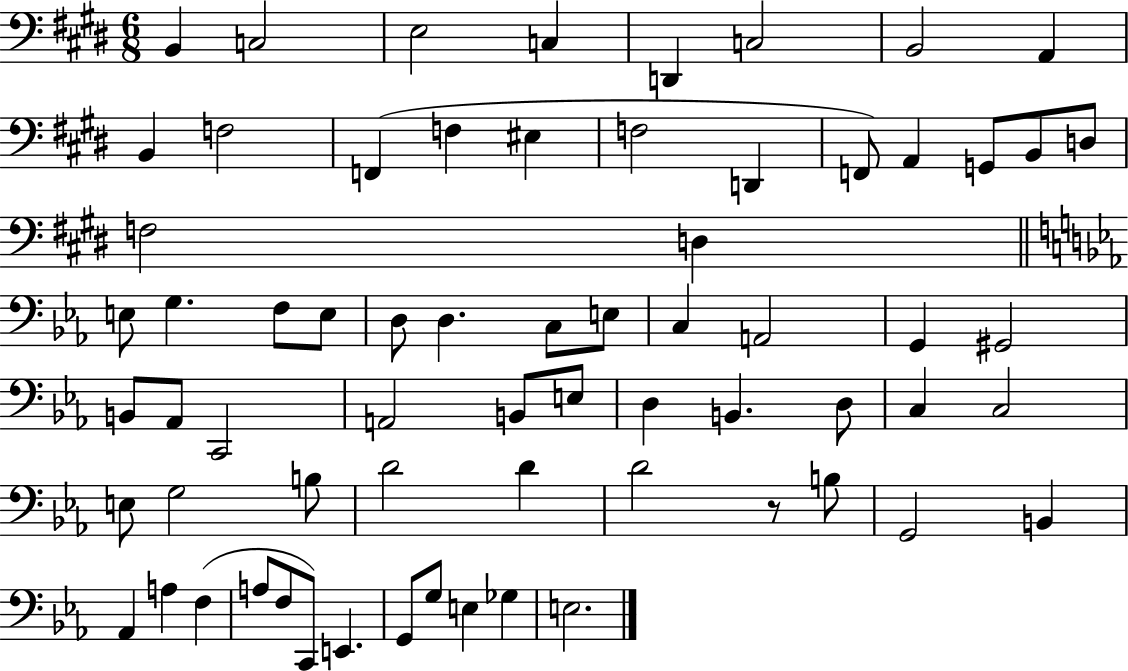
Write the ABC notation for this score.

X:1
T:
M:6/8
L:1/8
K:E clef=bass
B,,2 =C,4 | E,4 =C,2 | =D,,2 =C,4 | B,,4 A,,2 |
B,,2 =F,4 | (=F,,2 =F,2 ^E,2 | =F,4 =D,,2 | =F,,) A,,2 =G,, B,, =D, |
=F,4 =D,2 ||
K:Eb clef=bass
=E, G,3 F, =E, | D, D,3 C, =E, | C,2 =A,,4 | G,,2 ^G,,4 |
=B,, A,, C,,4 | =A,,4 =B,, =E, | D,2 =B,,3 D, | C,2 C,4 |
=E, G,4 =B, | D4 D2 | D4 z =B, | G,,4 =B,,2 |
A,,2 =A,2 (F,2 | =A, F, C,,) =E,,3 | G,, G, =E,2 _G,2 | =E,6 |]